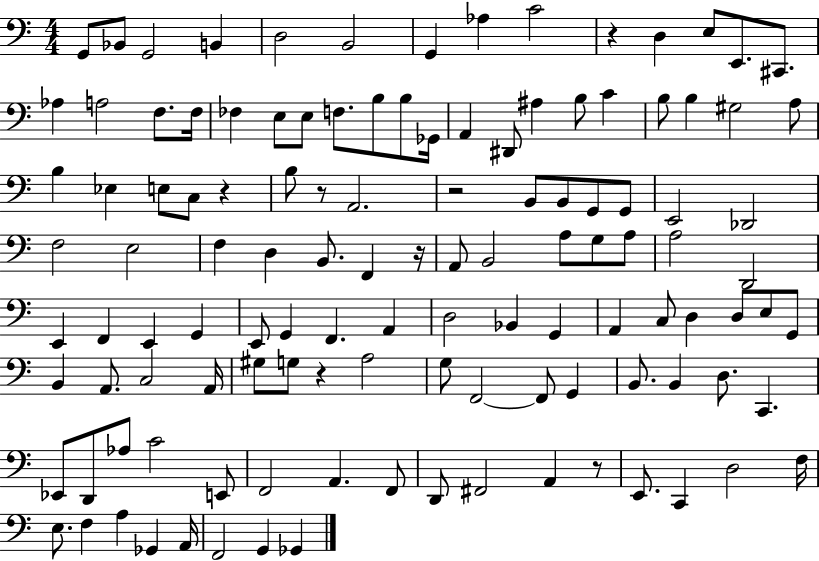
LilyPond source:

{
  \clef bass
  \numericTimeSignature
  \time 4/4
  \key c \major
  g,8 bes,8 g,2 b,4 | d2 b,2 | g,4 aes4 c'2 | r4 d4 e8 e,8. cis,8. | \break aes4 a2 f8. f16 | fes4 e8 e8 f8. b8 b8 ges,16 | a,4 dis,8 ais4 b8 c'4 | b8 b4 gis2 a8 | \break b4 ees4 e8 c8 r4 | b8 r8 a,2. | r2 b,8 b,8 g,8 g,8 | e,2 des,2 | \break f2 e2 | f4 d4 b,8. f,4 r16 | a,8 b,2 a8 g8 a8 | a2 d,2 | \break e,4 f,4 e,4 g,4 | e,8 g,4 f,4. a,4 | d2 bes,4 g,4 | a,4 c8 d4 d8 e8 g,8 | \break b,4 a,8. c2 a,16 | gis8 g8 r4 a2 | g8 f,2~ f,8 g,4 | b,8. b,4 d8. c,4. | \break ees,8 d,8 aes8 c'2 e,8 | f,2 a,4. f,8 | d,8 fis,2 a,4 r8 | e,8. c,4 d2 f16 | \break e8. f4 a4 ges,4 a,16 | f,2 g,4 ges,4 | \bar "|."
}